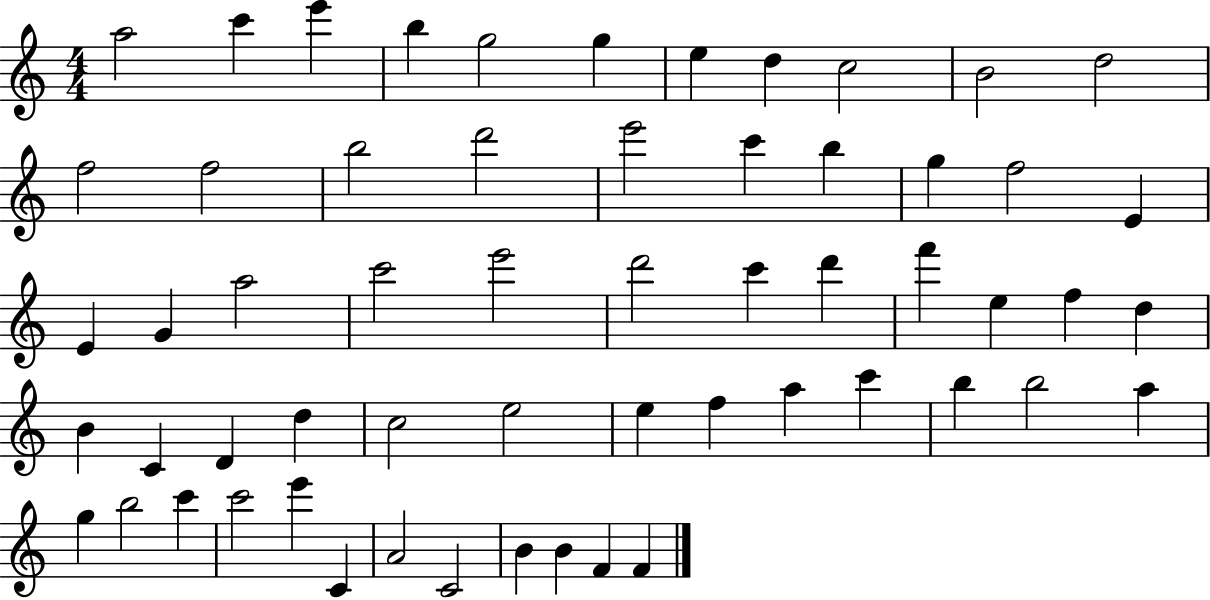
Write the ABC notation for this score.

X:1
T:
M:4/4
L:1/8
K:C
a4 c'2 e'2 | b2 g4 g2 | e2 d2 c4 | B4 d4 |
f4 f4 | b4 d'4 | e'4 c'2 b2 | g2 f4 E2 |
E2 G2 a4 | c'4 e'4 | d'4 c'2 d'2 | f'2 e2 f2 d2 |
B2 C2 D2 d2 | c4 e4 | e2 f2 a2 c'2 | b2 b4 a2 |
g2 b4 c'2 | c'4 e'2 C2 | A4 C4 | B2 B2 F2 F2 |]